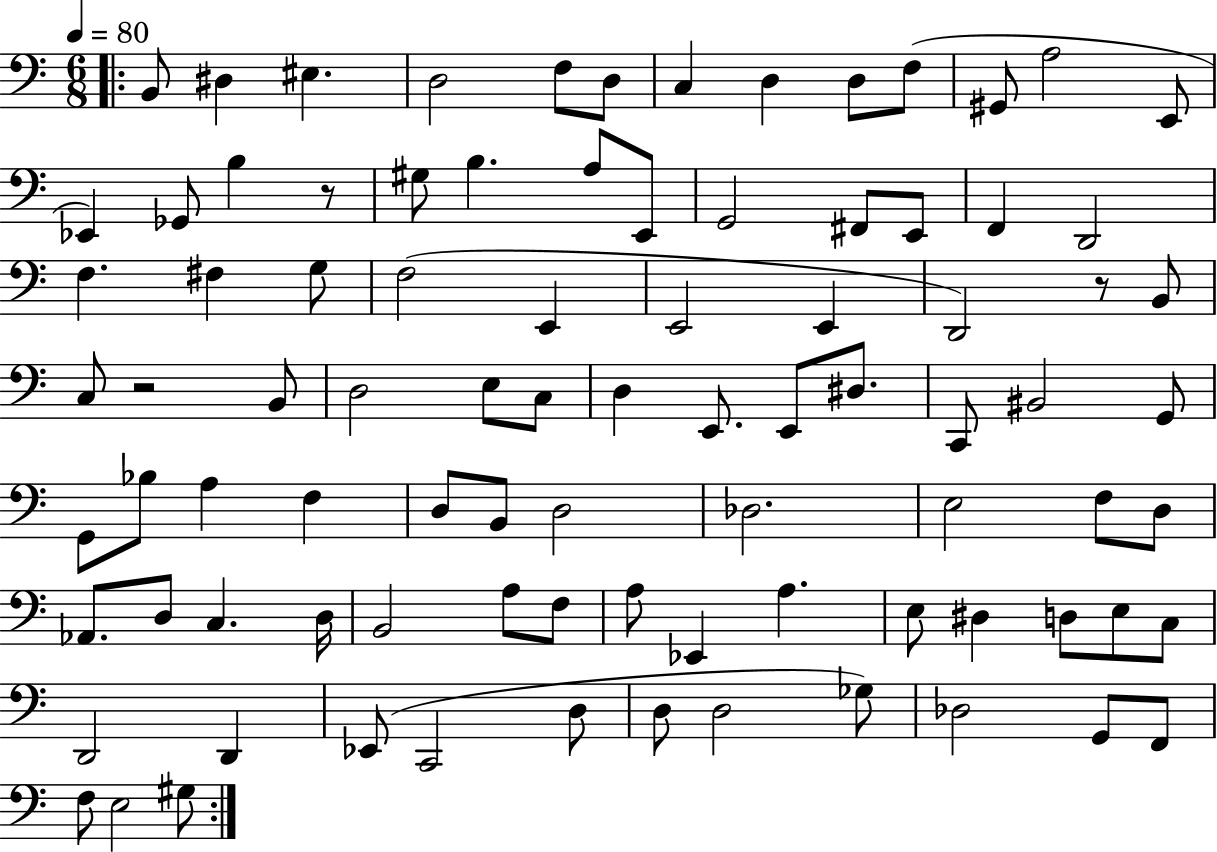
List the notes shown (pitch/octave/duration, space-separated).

B2/e D#3/q E#3/q. D3/h F3/e D3/e C3/q D3/q D3/e F3/e G#2/e A3/h E2/e Eb2/q Gb2/e B3/q R/e G#3/e B3/q. A3/e E2/e G2/h F#2/e E2/e F2/q D2/h F3/q. F#3/q G3/e F3/h E2/q E2/h E2/q D2/h R/e B2/e C3/e R/h B2/e D3/h E3/e C3/e D3/q E2/e. E2/e D#3/e. C2/e B#2/h G2/e G2/e Bb3/e A3/q F3/q D3/e B2/e D3/h Db3/h. E3/h F3/e D3/e Ab2/e. D3/e C3/q. D3/s B2/h A3/e F3/e A3/e Eb2/q A3/q. E3/e D#3/q D3/e E3/e C3/e D2/h D2/q Eb2/e C2/h D3/e D3/e D3/h Gb3/e Db3/h G2/e F2/e F3/e E3/h G#3/e